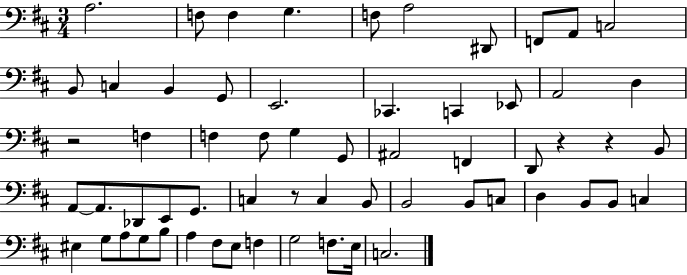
{
  \clef bass
  \numericTimeSignature
  \time 3/4
  \key d \major
  a2. | f8 f4 g4. | f8 a2 dis,8 | f,8 a,8 c2 | \break b,8 c4 b,4 g,8 | e,2. | ces,4. c,4 ees,8 | a,2 d4 | \break r2 f4 | f4 f8 g4 g,8 | ais,2 f,4 | d,8 r4 r4 b,8 | \break a,8~ a,8. des,8 e,8 g,8. | c4 r8 c4 b,8 | b,2 b,8 c8 | d4 b,8 b,8 c4 | \break eis4 g8 a8 g8 b8 | a4 fis8 e8 f4 | g2 f8. e16 | c2. | \break \bar "|."
}